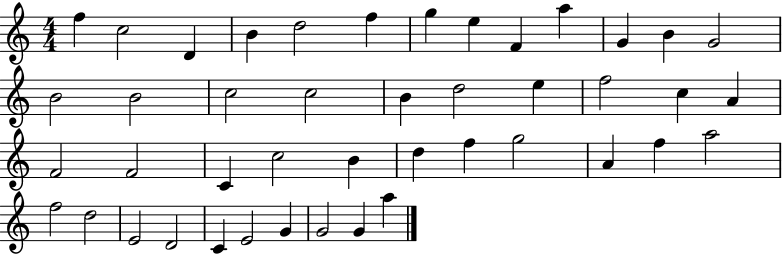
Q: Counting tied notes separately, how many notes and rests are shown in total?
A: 44